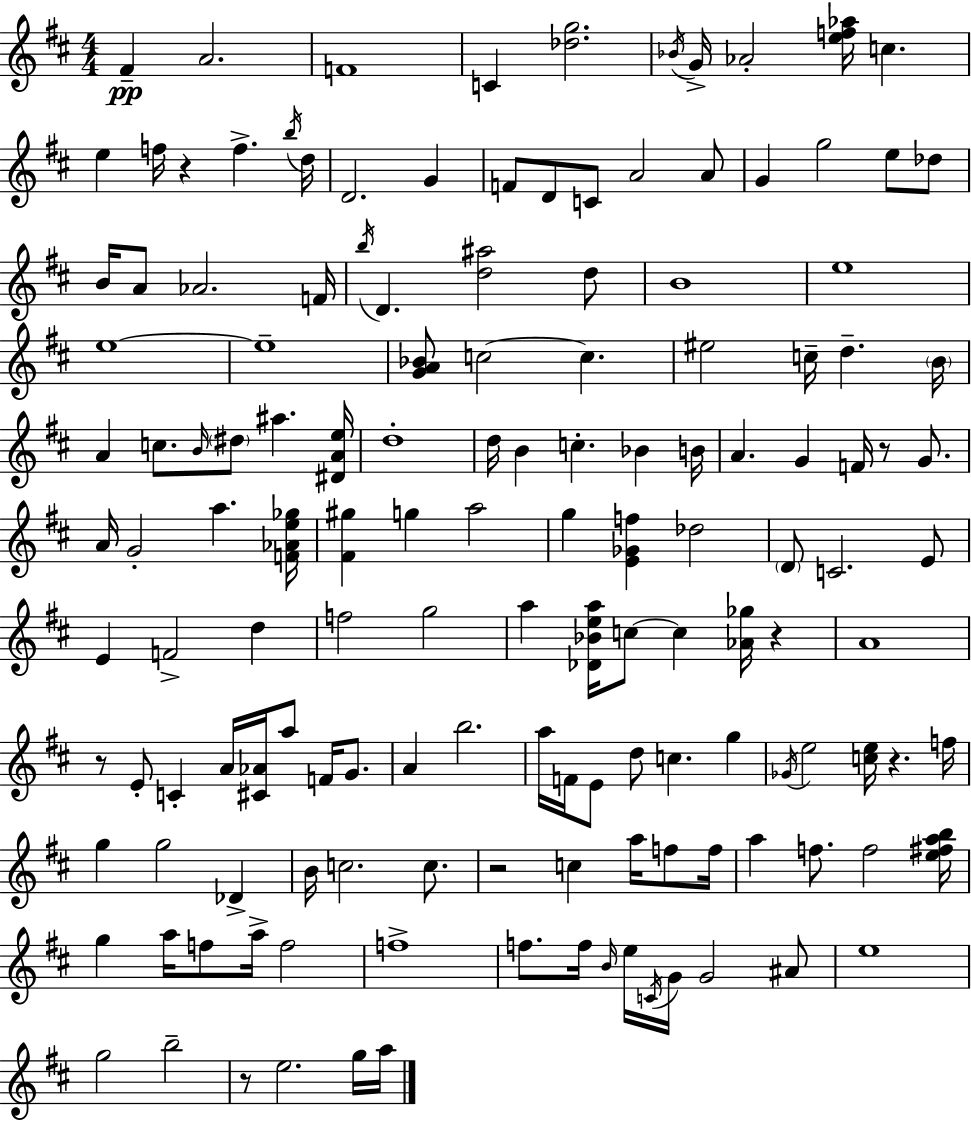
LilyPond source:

{
  \clef treble
  \numericTimeSignature
  \time 4/4
  \key d \major
  fis'4--\pp a'2. | f'1 | c'4 <des'' g''>2. | \acciaccatura { bes'16 } g'16-> aes'2-. <e'' f'' aes''>16 c''4. | \break e''4 f''16 r4 f''4.-> \acciaccatura { b''16 } d''16 | d'2. g'4 | f'8 d'8 c'8 a'2 a'8 | g'4 g''2 e''8 des''8 | \break b'16 a'8 aes'2. f'16 | \acciaccatura { b''16 } d'4. <d'' ais''>2 d''8 | b'1 | e''1 | \break e''1~ | e''1-- | <g' a' bes'>8 c''2~ c''4. | eis''2 c''16-- d''4.-- \parenthesize b'16 | \break a'4 c''8. \grace { b'16 } \parenthesize dis''8 ais''4. <dis' a' e''>16 | d''1-. | d''16 b'4 c''4.-. bes'4 b'16 | a'4. g'4 f'16 r8 g'8. | \break a'16 g'2-. a''4. <f' aes' e'' ges''>16 | <fis' gis''>4 g''4 a''2 | g''4 <e' ges' f''>4 des''2 | \parenthesize d'8 c'2. e'8 | \break e'4 f'2-> d''4 | f''2 g''2 | a''4 <des' bes' e'' a''>16 c''8~ c''4 <aes' ges''>16 r4 | a'1 | \break r8 e'8-. c'4-. a'16 <cis' aes'>16 a''8 f'16 g'8. | a'4 b''2. | a''16 f'16 e'8 d''8 c''4. g''4 | \acciaccatura { ges'16 } e''2 <c'' e''>16 r4. f''16 | \break g''4 g''2 des'4-> | b'16 c''2. c''8. | r2 c''4 a''16 f''8 f''16 | a''4 f''8. f''2 <e'' fis'' a'' b''>16 | \break g''4 a''16 f''8 a''16-> f''2 | f''1-> | f''8. f''16 \grace { b'16 } e''16 \acciaccatura { c'16 } g'16 g'2 ais'8 | e''1 | \break g''2 b''2-- | r8 e''2. g''16 a''16 | \bar "|."
}